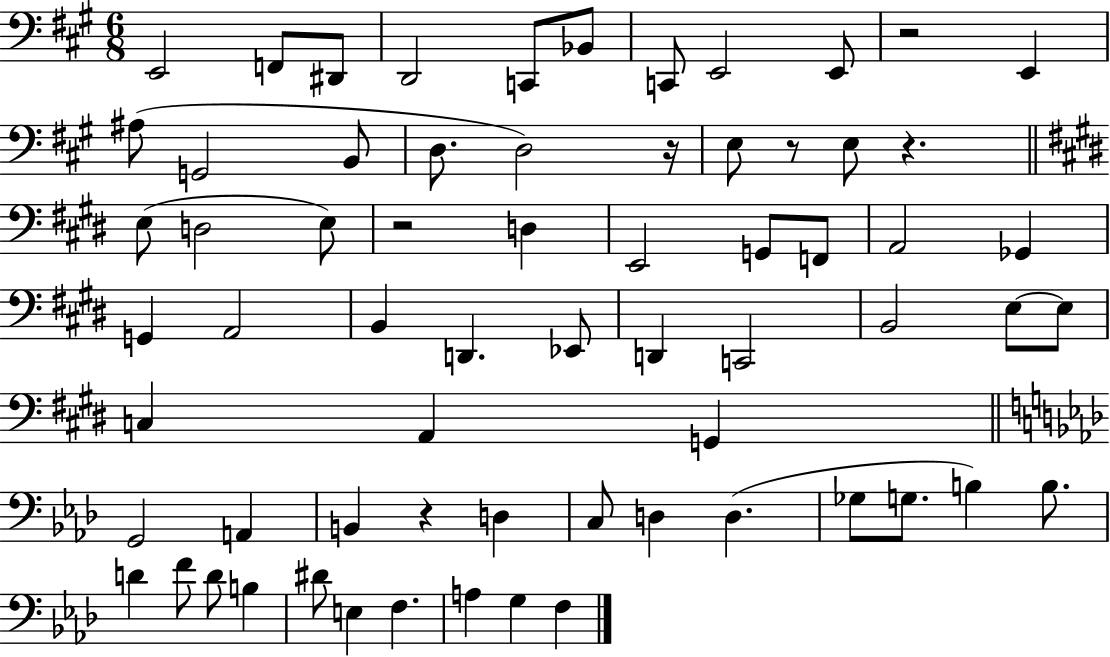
E2/h F2/e D#2/e D2/h C2/e Bb2/e C2/e E2/h E2/e R/h E2/q A#3/e G2/h B2/e D3/e. D3/h R/s E3/e R/e E3/e R/q. E3/e D3/h E3/e R/h D3/q E2/h G2/e F2/e A2/h Gb2/q G2/q A2/h B2/q D2/q. Eb2/e D2/q C2/h B2/h E3/e E3/e C3/q A2/q G2/q G2/h A2/q B2/q R/q D3/q C3/e D3/q D3/q. Gb3/e G3/e. B3/q B3/e. D4/q F4/e D4/e B3/q D#4/e E3/q F3/q. A3/q G3/q F3/q